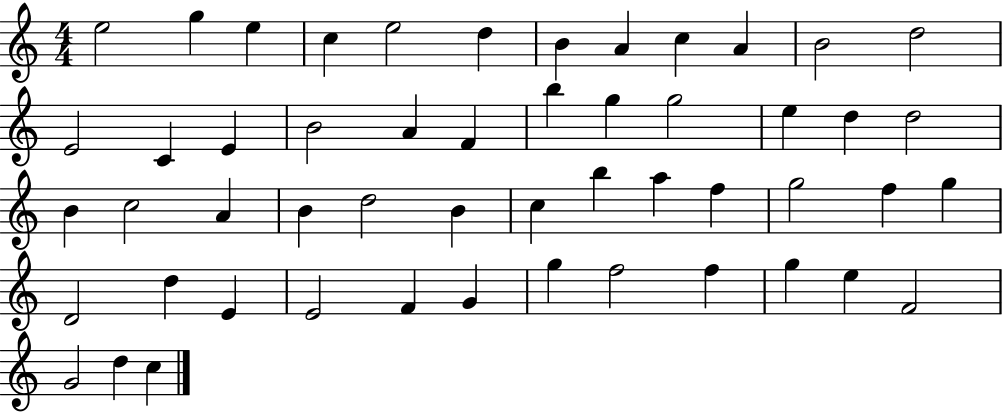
E5/h G5/q E5/q C5/q E5/h D5/q B4/q A4/q C5/q A4/q B4/h D5/h E4/h C4/q E4/q B4/h A4/q F4/q B5/q G5/q G5/h E5/q D5/q D5/h B4/q C5/h A4/q B4/q D5/h B4/q C5/q B5/q A5/q F5/q G5/h F5/q G5/q D4/h D5/q E4/q E4/h F4/q G4/q G5/q F5/h F5/q G5/q E5/q F4/h G4/h D5/q C5/q